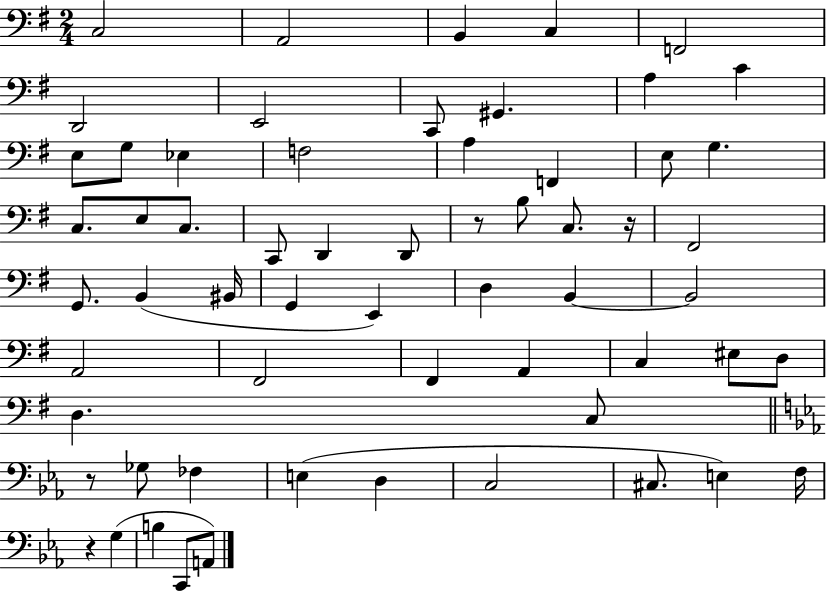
X:1
T:
M:2/4
L:1/8
K:G clef=bass
C,4 | A,,4 | B,,2 C,2 | =F,,4 |
D,,4 | E,,4 | C,, ^G,,3 | A,2 C2 |
E, G, _E,2 | =F,4 | A,2 =F,,2 | E, G,3 |
C,3/2 E, C,3/2 | C,, D,,2 D,, | z B, C,3/2 z/2 | F,,4 |
G,,3/2 (B,,2 ^B,,/2 | G,,2 E,,2) | D,2 B,,2- | B,,4 |
A,,4 | F,,4 | F,,2 A,,2 | C,2 ^E, D, |
D,3 C, ||
K:Eb clef=bass
z _G, _F,2 | (=E,2 D,2 | C,4 | ^C,3/2 =E,2) F,/2 |
z2 (G,2 | =B,2 C,, =A,,) |]